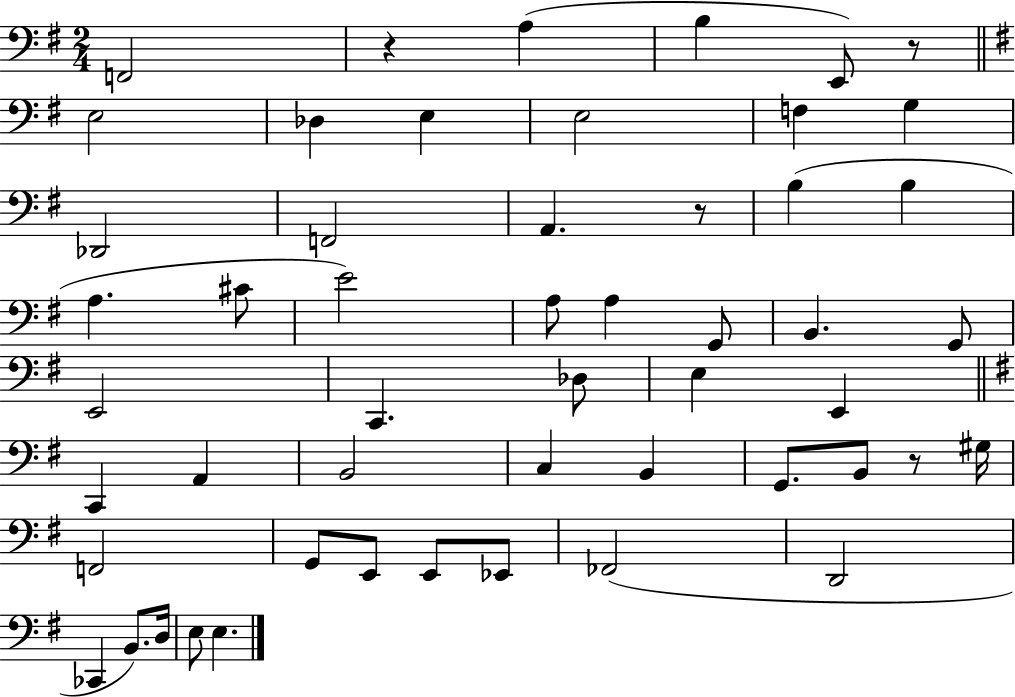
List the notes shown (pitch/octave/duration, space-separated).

F2/h R/q A3/q B3/q E2/e R/e E3/h Db3/q E3/q E3/h F3/q G3/q Db2/h F2/h A2/q. R/e B3/q B3/q A3/q. C#4/e E4/h A3/e A3/q G2/e B2/q. G2/e E2/h C2/q. Db3/e E3/q E2/q C2/q A2/q B2/h C3/q B2/q G2/e. B2/e R/e G#3/s F2/h G2/e E2/e E2/e Eb2/e Fb2/h D2/h Cb2/q B2/e. D3/s E3/e E3/q.